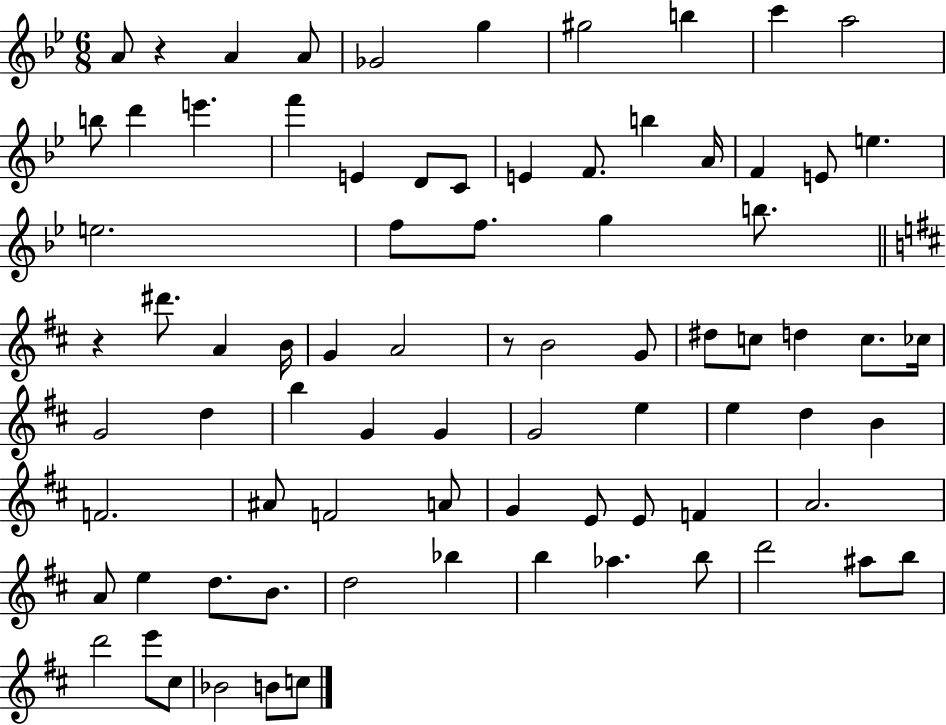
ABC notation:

X:1
T:
M:6/8
L:1/8
K:Bb
A z2 A2 A | _G4 =g2 | ^g4 =b2 | c'2 a4 |
=b d'2 =e'3 | f'2 =E2 D C | =E2 F3/2 =b2 A/2 | F2 =E =e3 |
=e6 | f f3/2 g2 =b3/2 ||
K:D
z2 ^d'3/2 A2 B/2 | G2 A4 | z B4 G | ^d =c =d2 =c3/2 _c/2 |
G4 d2 | b2 G2 G2 | G4 e2 | e2 d2 B2 |
=F6 | ^A =F4 =A | G2 E E =F2 | A6 |
A e2 d3/2 B3/2 | d4 _b2 | b2 _a3 b | d'4 ^a b |
d'4 e' c | _B4 =B =c |]